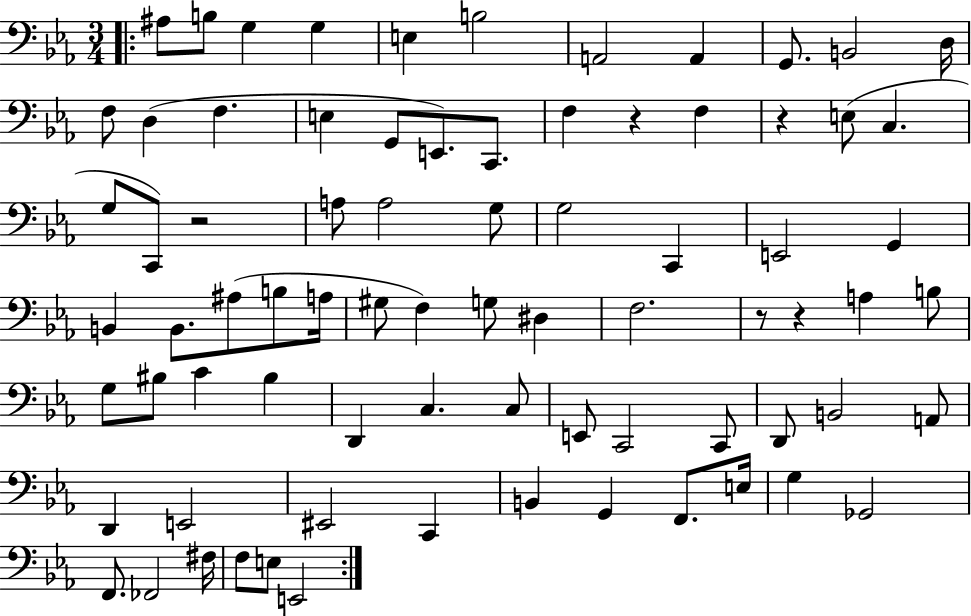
A#3/e B3/e G3/q G3/q E3/q B3/h A2/h A2/q G2/e. B2/h D3/s F3/e D3/q F3/q. E3/q G2/e E2/e. C2/e. F3/q R/q F3/q R/q E3/e C3/q. G3/e C2/e R/h A3/e A3/h G3/e G3/h C2/q E2/h G2/q B2/q B2/e. A#3/e B3/e A3/s G#3/e F3/q G3/e D#3/q F3/h. R/e R/q A3/q B3/e G3/e B#3/e C4/q B#3/q D2/q C3/q. C3/e E2/e C2/h C2/e D2/e B2/h A2/e D2/q E2/h E#2/h C2/q B2/q G2/q F2/e. E3/s G3/q Gb2/h F2/e. Fb2/h F#3/s F3/e E3/e E2/h